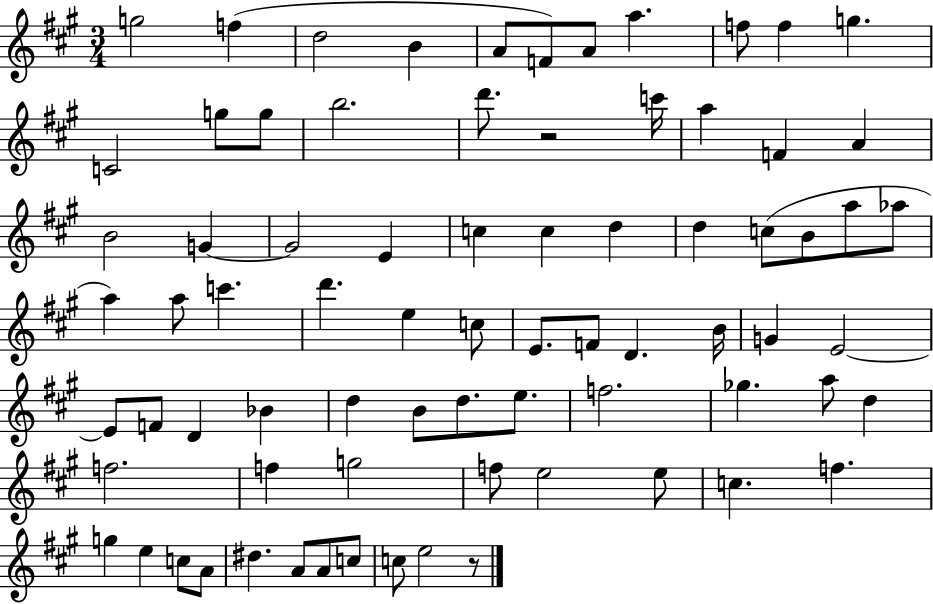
G5/h F5/q D5/h B4/q A4/e F4/e A4/e A5/q. F5/e F5/q G5/q. C4/h G5/e G5/e B5/h. D6/e. R/h C6/s A5/q F4/q A4/q B4/h G4/q G4/h E4/q C5/q C5/q D5/q D5/q C5/e B4/e A5/e Ab5/e A5/q A5/e C6/q. D6/q. E5/q C5/e E4/e. F4/e D4/q. B4/s G4/q E4/h E4/e F4/e D4/q Bb4/q D5/q B4/e D5/e. E5/e. F5/h. Gb5/q. A5/e D5/q F5/h. F5/q G5/h F5/e E5/h E5/e C5/q. F5/q. G5/q E5/q C5/e A4/e D#5/q. A4/e A4/e C5/e C5/e E5/h R/e